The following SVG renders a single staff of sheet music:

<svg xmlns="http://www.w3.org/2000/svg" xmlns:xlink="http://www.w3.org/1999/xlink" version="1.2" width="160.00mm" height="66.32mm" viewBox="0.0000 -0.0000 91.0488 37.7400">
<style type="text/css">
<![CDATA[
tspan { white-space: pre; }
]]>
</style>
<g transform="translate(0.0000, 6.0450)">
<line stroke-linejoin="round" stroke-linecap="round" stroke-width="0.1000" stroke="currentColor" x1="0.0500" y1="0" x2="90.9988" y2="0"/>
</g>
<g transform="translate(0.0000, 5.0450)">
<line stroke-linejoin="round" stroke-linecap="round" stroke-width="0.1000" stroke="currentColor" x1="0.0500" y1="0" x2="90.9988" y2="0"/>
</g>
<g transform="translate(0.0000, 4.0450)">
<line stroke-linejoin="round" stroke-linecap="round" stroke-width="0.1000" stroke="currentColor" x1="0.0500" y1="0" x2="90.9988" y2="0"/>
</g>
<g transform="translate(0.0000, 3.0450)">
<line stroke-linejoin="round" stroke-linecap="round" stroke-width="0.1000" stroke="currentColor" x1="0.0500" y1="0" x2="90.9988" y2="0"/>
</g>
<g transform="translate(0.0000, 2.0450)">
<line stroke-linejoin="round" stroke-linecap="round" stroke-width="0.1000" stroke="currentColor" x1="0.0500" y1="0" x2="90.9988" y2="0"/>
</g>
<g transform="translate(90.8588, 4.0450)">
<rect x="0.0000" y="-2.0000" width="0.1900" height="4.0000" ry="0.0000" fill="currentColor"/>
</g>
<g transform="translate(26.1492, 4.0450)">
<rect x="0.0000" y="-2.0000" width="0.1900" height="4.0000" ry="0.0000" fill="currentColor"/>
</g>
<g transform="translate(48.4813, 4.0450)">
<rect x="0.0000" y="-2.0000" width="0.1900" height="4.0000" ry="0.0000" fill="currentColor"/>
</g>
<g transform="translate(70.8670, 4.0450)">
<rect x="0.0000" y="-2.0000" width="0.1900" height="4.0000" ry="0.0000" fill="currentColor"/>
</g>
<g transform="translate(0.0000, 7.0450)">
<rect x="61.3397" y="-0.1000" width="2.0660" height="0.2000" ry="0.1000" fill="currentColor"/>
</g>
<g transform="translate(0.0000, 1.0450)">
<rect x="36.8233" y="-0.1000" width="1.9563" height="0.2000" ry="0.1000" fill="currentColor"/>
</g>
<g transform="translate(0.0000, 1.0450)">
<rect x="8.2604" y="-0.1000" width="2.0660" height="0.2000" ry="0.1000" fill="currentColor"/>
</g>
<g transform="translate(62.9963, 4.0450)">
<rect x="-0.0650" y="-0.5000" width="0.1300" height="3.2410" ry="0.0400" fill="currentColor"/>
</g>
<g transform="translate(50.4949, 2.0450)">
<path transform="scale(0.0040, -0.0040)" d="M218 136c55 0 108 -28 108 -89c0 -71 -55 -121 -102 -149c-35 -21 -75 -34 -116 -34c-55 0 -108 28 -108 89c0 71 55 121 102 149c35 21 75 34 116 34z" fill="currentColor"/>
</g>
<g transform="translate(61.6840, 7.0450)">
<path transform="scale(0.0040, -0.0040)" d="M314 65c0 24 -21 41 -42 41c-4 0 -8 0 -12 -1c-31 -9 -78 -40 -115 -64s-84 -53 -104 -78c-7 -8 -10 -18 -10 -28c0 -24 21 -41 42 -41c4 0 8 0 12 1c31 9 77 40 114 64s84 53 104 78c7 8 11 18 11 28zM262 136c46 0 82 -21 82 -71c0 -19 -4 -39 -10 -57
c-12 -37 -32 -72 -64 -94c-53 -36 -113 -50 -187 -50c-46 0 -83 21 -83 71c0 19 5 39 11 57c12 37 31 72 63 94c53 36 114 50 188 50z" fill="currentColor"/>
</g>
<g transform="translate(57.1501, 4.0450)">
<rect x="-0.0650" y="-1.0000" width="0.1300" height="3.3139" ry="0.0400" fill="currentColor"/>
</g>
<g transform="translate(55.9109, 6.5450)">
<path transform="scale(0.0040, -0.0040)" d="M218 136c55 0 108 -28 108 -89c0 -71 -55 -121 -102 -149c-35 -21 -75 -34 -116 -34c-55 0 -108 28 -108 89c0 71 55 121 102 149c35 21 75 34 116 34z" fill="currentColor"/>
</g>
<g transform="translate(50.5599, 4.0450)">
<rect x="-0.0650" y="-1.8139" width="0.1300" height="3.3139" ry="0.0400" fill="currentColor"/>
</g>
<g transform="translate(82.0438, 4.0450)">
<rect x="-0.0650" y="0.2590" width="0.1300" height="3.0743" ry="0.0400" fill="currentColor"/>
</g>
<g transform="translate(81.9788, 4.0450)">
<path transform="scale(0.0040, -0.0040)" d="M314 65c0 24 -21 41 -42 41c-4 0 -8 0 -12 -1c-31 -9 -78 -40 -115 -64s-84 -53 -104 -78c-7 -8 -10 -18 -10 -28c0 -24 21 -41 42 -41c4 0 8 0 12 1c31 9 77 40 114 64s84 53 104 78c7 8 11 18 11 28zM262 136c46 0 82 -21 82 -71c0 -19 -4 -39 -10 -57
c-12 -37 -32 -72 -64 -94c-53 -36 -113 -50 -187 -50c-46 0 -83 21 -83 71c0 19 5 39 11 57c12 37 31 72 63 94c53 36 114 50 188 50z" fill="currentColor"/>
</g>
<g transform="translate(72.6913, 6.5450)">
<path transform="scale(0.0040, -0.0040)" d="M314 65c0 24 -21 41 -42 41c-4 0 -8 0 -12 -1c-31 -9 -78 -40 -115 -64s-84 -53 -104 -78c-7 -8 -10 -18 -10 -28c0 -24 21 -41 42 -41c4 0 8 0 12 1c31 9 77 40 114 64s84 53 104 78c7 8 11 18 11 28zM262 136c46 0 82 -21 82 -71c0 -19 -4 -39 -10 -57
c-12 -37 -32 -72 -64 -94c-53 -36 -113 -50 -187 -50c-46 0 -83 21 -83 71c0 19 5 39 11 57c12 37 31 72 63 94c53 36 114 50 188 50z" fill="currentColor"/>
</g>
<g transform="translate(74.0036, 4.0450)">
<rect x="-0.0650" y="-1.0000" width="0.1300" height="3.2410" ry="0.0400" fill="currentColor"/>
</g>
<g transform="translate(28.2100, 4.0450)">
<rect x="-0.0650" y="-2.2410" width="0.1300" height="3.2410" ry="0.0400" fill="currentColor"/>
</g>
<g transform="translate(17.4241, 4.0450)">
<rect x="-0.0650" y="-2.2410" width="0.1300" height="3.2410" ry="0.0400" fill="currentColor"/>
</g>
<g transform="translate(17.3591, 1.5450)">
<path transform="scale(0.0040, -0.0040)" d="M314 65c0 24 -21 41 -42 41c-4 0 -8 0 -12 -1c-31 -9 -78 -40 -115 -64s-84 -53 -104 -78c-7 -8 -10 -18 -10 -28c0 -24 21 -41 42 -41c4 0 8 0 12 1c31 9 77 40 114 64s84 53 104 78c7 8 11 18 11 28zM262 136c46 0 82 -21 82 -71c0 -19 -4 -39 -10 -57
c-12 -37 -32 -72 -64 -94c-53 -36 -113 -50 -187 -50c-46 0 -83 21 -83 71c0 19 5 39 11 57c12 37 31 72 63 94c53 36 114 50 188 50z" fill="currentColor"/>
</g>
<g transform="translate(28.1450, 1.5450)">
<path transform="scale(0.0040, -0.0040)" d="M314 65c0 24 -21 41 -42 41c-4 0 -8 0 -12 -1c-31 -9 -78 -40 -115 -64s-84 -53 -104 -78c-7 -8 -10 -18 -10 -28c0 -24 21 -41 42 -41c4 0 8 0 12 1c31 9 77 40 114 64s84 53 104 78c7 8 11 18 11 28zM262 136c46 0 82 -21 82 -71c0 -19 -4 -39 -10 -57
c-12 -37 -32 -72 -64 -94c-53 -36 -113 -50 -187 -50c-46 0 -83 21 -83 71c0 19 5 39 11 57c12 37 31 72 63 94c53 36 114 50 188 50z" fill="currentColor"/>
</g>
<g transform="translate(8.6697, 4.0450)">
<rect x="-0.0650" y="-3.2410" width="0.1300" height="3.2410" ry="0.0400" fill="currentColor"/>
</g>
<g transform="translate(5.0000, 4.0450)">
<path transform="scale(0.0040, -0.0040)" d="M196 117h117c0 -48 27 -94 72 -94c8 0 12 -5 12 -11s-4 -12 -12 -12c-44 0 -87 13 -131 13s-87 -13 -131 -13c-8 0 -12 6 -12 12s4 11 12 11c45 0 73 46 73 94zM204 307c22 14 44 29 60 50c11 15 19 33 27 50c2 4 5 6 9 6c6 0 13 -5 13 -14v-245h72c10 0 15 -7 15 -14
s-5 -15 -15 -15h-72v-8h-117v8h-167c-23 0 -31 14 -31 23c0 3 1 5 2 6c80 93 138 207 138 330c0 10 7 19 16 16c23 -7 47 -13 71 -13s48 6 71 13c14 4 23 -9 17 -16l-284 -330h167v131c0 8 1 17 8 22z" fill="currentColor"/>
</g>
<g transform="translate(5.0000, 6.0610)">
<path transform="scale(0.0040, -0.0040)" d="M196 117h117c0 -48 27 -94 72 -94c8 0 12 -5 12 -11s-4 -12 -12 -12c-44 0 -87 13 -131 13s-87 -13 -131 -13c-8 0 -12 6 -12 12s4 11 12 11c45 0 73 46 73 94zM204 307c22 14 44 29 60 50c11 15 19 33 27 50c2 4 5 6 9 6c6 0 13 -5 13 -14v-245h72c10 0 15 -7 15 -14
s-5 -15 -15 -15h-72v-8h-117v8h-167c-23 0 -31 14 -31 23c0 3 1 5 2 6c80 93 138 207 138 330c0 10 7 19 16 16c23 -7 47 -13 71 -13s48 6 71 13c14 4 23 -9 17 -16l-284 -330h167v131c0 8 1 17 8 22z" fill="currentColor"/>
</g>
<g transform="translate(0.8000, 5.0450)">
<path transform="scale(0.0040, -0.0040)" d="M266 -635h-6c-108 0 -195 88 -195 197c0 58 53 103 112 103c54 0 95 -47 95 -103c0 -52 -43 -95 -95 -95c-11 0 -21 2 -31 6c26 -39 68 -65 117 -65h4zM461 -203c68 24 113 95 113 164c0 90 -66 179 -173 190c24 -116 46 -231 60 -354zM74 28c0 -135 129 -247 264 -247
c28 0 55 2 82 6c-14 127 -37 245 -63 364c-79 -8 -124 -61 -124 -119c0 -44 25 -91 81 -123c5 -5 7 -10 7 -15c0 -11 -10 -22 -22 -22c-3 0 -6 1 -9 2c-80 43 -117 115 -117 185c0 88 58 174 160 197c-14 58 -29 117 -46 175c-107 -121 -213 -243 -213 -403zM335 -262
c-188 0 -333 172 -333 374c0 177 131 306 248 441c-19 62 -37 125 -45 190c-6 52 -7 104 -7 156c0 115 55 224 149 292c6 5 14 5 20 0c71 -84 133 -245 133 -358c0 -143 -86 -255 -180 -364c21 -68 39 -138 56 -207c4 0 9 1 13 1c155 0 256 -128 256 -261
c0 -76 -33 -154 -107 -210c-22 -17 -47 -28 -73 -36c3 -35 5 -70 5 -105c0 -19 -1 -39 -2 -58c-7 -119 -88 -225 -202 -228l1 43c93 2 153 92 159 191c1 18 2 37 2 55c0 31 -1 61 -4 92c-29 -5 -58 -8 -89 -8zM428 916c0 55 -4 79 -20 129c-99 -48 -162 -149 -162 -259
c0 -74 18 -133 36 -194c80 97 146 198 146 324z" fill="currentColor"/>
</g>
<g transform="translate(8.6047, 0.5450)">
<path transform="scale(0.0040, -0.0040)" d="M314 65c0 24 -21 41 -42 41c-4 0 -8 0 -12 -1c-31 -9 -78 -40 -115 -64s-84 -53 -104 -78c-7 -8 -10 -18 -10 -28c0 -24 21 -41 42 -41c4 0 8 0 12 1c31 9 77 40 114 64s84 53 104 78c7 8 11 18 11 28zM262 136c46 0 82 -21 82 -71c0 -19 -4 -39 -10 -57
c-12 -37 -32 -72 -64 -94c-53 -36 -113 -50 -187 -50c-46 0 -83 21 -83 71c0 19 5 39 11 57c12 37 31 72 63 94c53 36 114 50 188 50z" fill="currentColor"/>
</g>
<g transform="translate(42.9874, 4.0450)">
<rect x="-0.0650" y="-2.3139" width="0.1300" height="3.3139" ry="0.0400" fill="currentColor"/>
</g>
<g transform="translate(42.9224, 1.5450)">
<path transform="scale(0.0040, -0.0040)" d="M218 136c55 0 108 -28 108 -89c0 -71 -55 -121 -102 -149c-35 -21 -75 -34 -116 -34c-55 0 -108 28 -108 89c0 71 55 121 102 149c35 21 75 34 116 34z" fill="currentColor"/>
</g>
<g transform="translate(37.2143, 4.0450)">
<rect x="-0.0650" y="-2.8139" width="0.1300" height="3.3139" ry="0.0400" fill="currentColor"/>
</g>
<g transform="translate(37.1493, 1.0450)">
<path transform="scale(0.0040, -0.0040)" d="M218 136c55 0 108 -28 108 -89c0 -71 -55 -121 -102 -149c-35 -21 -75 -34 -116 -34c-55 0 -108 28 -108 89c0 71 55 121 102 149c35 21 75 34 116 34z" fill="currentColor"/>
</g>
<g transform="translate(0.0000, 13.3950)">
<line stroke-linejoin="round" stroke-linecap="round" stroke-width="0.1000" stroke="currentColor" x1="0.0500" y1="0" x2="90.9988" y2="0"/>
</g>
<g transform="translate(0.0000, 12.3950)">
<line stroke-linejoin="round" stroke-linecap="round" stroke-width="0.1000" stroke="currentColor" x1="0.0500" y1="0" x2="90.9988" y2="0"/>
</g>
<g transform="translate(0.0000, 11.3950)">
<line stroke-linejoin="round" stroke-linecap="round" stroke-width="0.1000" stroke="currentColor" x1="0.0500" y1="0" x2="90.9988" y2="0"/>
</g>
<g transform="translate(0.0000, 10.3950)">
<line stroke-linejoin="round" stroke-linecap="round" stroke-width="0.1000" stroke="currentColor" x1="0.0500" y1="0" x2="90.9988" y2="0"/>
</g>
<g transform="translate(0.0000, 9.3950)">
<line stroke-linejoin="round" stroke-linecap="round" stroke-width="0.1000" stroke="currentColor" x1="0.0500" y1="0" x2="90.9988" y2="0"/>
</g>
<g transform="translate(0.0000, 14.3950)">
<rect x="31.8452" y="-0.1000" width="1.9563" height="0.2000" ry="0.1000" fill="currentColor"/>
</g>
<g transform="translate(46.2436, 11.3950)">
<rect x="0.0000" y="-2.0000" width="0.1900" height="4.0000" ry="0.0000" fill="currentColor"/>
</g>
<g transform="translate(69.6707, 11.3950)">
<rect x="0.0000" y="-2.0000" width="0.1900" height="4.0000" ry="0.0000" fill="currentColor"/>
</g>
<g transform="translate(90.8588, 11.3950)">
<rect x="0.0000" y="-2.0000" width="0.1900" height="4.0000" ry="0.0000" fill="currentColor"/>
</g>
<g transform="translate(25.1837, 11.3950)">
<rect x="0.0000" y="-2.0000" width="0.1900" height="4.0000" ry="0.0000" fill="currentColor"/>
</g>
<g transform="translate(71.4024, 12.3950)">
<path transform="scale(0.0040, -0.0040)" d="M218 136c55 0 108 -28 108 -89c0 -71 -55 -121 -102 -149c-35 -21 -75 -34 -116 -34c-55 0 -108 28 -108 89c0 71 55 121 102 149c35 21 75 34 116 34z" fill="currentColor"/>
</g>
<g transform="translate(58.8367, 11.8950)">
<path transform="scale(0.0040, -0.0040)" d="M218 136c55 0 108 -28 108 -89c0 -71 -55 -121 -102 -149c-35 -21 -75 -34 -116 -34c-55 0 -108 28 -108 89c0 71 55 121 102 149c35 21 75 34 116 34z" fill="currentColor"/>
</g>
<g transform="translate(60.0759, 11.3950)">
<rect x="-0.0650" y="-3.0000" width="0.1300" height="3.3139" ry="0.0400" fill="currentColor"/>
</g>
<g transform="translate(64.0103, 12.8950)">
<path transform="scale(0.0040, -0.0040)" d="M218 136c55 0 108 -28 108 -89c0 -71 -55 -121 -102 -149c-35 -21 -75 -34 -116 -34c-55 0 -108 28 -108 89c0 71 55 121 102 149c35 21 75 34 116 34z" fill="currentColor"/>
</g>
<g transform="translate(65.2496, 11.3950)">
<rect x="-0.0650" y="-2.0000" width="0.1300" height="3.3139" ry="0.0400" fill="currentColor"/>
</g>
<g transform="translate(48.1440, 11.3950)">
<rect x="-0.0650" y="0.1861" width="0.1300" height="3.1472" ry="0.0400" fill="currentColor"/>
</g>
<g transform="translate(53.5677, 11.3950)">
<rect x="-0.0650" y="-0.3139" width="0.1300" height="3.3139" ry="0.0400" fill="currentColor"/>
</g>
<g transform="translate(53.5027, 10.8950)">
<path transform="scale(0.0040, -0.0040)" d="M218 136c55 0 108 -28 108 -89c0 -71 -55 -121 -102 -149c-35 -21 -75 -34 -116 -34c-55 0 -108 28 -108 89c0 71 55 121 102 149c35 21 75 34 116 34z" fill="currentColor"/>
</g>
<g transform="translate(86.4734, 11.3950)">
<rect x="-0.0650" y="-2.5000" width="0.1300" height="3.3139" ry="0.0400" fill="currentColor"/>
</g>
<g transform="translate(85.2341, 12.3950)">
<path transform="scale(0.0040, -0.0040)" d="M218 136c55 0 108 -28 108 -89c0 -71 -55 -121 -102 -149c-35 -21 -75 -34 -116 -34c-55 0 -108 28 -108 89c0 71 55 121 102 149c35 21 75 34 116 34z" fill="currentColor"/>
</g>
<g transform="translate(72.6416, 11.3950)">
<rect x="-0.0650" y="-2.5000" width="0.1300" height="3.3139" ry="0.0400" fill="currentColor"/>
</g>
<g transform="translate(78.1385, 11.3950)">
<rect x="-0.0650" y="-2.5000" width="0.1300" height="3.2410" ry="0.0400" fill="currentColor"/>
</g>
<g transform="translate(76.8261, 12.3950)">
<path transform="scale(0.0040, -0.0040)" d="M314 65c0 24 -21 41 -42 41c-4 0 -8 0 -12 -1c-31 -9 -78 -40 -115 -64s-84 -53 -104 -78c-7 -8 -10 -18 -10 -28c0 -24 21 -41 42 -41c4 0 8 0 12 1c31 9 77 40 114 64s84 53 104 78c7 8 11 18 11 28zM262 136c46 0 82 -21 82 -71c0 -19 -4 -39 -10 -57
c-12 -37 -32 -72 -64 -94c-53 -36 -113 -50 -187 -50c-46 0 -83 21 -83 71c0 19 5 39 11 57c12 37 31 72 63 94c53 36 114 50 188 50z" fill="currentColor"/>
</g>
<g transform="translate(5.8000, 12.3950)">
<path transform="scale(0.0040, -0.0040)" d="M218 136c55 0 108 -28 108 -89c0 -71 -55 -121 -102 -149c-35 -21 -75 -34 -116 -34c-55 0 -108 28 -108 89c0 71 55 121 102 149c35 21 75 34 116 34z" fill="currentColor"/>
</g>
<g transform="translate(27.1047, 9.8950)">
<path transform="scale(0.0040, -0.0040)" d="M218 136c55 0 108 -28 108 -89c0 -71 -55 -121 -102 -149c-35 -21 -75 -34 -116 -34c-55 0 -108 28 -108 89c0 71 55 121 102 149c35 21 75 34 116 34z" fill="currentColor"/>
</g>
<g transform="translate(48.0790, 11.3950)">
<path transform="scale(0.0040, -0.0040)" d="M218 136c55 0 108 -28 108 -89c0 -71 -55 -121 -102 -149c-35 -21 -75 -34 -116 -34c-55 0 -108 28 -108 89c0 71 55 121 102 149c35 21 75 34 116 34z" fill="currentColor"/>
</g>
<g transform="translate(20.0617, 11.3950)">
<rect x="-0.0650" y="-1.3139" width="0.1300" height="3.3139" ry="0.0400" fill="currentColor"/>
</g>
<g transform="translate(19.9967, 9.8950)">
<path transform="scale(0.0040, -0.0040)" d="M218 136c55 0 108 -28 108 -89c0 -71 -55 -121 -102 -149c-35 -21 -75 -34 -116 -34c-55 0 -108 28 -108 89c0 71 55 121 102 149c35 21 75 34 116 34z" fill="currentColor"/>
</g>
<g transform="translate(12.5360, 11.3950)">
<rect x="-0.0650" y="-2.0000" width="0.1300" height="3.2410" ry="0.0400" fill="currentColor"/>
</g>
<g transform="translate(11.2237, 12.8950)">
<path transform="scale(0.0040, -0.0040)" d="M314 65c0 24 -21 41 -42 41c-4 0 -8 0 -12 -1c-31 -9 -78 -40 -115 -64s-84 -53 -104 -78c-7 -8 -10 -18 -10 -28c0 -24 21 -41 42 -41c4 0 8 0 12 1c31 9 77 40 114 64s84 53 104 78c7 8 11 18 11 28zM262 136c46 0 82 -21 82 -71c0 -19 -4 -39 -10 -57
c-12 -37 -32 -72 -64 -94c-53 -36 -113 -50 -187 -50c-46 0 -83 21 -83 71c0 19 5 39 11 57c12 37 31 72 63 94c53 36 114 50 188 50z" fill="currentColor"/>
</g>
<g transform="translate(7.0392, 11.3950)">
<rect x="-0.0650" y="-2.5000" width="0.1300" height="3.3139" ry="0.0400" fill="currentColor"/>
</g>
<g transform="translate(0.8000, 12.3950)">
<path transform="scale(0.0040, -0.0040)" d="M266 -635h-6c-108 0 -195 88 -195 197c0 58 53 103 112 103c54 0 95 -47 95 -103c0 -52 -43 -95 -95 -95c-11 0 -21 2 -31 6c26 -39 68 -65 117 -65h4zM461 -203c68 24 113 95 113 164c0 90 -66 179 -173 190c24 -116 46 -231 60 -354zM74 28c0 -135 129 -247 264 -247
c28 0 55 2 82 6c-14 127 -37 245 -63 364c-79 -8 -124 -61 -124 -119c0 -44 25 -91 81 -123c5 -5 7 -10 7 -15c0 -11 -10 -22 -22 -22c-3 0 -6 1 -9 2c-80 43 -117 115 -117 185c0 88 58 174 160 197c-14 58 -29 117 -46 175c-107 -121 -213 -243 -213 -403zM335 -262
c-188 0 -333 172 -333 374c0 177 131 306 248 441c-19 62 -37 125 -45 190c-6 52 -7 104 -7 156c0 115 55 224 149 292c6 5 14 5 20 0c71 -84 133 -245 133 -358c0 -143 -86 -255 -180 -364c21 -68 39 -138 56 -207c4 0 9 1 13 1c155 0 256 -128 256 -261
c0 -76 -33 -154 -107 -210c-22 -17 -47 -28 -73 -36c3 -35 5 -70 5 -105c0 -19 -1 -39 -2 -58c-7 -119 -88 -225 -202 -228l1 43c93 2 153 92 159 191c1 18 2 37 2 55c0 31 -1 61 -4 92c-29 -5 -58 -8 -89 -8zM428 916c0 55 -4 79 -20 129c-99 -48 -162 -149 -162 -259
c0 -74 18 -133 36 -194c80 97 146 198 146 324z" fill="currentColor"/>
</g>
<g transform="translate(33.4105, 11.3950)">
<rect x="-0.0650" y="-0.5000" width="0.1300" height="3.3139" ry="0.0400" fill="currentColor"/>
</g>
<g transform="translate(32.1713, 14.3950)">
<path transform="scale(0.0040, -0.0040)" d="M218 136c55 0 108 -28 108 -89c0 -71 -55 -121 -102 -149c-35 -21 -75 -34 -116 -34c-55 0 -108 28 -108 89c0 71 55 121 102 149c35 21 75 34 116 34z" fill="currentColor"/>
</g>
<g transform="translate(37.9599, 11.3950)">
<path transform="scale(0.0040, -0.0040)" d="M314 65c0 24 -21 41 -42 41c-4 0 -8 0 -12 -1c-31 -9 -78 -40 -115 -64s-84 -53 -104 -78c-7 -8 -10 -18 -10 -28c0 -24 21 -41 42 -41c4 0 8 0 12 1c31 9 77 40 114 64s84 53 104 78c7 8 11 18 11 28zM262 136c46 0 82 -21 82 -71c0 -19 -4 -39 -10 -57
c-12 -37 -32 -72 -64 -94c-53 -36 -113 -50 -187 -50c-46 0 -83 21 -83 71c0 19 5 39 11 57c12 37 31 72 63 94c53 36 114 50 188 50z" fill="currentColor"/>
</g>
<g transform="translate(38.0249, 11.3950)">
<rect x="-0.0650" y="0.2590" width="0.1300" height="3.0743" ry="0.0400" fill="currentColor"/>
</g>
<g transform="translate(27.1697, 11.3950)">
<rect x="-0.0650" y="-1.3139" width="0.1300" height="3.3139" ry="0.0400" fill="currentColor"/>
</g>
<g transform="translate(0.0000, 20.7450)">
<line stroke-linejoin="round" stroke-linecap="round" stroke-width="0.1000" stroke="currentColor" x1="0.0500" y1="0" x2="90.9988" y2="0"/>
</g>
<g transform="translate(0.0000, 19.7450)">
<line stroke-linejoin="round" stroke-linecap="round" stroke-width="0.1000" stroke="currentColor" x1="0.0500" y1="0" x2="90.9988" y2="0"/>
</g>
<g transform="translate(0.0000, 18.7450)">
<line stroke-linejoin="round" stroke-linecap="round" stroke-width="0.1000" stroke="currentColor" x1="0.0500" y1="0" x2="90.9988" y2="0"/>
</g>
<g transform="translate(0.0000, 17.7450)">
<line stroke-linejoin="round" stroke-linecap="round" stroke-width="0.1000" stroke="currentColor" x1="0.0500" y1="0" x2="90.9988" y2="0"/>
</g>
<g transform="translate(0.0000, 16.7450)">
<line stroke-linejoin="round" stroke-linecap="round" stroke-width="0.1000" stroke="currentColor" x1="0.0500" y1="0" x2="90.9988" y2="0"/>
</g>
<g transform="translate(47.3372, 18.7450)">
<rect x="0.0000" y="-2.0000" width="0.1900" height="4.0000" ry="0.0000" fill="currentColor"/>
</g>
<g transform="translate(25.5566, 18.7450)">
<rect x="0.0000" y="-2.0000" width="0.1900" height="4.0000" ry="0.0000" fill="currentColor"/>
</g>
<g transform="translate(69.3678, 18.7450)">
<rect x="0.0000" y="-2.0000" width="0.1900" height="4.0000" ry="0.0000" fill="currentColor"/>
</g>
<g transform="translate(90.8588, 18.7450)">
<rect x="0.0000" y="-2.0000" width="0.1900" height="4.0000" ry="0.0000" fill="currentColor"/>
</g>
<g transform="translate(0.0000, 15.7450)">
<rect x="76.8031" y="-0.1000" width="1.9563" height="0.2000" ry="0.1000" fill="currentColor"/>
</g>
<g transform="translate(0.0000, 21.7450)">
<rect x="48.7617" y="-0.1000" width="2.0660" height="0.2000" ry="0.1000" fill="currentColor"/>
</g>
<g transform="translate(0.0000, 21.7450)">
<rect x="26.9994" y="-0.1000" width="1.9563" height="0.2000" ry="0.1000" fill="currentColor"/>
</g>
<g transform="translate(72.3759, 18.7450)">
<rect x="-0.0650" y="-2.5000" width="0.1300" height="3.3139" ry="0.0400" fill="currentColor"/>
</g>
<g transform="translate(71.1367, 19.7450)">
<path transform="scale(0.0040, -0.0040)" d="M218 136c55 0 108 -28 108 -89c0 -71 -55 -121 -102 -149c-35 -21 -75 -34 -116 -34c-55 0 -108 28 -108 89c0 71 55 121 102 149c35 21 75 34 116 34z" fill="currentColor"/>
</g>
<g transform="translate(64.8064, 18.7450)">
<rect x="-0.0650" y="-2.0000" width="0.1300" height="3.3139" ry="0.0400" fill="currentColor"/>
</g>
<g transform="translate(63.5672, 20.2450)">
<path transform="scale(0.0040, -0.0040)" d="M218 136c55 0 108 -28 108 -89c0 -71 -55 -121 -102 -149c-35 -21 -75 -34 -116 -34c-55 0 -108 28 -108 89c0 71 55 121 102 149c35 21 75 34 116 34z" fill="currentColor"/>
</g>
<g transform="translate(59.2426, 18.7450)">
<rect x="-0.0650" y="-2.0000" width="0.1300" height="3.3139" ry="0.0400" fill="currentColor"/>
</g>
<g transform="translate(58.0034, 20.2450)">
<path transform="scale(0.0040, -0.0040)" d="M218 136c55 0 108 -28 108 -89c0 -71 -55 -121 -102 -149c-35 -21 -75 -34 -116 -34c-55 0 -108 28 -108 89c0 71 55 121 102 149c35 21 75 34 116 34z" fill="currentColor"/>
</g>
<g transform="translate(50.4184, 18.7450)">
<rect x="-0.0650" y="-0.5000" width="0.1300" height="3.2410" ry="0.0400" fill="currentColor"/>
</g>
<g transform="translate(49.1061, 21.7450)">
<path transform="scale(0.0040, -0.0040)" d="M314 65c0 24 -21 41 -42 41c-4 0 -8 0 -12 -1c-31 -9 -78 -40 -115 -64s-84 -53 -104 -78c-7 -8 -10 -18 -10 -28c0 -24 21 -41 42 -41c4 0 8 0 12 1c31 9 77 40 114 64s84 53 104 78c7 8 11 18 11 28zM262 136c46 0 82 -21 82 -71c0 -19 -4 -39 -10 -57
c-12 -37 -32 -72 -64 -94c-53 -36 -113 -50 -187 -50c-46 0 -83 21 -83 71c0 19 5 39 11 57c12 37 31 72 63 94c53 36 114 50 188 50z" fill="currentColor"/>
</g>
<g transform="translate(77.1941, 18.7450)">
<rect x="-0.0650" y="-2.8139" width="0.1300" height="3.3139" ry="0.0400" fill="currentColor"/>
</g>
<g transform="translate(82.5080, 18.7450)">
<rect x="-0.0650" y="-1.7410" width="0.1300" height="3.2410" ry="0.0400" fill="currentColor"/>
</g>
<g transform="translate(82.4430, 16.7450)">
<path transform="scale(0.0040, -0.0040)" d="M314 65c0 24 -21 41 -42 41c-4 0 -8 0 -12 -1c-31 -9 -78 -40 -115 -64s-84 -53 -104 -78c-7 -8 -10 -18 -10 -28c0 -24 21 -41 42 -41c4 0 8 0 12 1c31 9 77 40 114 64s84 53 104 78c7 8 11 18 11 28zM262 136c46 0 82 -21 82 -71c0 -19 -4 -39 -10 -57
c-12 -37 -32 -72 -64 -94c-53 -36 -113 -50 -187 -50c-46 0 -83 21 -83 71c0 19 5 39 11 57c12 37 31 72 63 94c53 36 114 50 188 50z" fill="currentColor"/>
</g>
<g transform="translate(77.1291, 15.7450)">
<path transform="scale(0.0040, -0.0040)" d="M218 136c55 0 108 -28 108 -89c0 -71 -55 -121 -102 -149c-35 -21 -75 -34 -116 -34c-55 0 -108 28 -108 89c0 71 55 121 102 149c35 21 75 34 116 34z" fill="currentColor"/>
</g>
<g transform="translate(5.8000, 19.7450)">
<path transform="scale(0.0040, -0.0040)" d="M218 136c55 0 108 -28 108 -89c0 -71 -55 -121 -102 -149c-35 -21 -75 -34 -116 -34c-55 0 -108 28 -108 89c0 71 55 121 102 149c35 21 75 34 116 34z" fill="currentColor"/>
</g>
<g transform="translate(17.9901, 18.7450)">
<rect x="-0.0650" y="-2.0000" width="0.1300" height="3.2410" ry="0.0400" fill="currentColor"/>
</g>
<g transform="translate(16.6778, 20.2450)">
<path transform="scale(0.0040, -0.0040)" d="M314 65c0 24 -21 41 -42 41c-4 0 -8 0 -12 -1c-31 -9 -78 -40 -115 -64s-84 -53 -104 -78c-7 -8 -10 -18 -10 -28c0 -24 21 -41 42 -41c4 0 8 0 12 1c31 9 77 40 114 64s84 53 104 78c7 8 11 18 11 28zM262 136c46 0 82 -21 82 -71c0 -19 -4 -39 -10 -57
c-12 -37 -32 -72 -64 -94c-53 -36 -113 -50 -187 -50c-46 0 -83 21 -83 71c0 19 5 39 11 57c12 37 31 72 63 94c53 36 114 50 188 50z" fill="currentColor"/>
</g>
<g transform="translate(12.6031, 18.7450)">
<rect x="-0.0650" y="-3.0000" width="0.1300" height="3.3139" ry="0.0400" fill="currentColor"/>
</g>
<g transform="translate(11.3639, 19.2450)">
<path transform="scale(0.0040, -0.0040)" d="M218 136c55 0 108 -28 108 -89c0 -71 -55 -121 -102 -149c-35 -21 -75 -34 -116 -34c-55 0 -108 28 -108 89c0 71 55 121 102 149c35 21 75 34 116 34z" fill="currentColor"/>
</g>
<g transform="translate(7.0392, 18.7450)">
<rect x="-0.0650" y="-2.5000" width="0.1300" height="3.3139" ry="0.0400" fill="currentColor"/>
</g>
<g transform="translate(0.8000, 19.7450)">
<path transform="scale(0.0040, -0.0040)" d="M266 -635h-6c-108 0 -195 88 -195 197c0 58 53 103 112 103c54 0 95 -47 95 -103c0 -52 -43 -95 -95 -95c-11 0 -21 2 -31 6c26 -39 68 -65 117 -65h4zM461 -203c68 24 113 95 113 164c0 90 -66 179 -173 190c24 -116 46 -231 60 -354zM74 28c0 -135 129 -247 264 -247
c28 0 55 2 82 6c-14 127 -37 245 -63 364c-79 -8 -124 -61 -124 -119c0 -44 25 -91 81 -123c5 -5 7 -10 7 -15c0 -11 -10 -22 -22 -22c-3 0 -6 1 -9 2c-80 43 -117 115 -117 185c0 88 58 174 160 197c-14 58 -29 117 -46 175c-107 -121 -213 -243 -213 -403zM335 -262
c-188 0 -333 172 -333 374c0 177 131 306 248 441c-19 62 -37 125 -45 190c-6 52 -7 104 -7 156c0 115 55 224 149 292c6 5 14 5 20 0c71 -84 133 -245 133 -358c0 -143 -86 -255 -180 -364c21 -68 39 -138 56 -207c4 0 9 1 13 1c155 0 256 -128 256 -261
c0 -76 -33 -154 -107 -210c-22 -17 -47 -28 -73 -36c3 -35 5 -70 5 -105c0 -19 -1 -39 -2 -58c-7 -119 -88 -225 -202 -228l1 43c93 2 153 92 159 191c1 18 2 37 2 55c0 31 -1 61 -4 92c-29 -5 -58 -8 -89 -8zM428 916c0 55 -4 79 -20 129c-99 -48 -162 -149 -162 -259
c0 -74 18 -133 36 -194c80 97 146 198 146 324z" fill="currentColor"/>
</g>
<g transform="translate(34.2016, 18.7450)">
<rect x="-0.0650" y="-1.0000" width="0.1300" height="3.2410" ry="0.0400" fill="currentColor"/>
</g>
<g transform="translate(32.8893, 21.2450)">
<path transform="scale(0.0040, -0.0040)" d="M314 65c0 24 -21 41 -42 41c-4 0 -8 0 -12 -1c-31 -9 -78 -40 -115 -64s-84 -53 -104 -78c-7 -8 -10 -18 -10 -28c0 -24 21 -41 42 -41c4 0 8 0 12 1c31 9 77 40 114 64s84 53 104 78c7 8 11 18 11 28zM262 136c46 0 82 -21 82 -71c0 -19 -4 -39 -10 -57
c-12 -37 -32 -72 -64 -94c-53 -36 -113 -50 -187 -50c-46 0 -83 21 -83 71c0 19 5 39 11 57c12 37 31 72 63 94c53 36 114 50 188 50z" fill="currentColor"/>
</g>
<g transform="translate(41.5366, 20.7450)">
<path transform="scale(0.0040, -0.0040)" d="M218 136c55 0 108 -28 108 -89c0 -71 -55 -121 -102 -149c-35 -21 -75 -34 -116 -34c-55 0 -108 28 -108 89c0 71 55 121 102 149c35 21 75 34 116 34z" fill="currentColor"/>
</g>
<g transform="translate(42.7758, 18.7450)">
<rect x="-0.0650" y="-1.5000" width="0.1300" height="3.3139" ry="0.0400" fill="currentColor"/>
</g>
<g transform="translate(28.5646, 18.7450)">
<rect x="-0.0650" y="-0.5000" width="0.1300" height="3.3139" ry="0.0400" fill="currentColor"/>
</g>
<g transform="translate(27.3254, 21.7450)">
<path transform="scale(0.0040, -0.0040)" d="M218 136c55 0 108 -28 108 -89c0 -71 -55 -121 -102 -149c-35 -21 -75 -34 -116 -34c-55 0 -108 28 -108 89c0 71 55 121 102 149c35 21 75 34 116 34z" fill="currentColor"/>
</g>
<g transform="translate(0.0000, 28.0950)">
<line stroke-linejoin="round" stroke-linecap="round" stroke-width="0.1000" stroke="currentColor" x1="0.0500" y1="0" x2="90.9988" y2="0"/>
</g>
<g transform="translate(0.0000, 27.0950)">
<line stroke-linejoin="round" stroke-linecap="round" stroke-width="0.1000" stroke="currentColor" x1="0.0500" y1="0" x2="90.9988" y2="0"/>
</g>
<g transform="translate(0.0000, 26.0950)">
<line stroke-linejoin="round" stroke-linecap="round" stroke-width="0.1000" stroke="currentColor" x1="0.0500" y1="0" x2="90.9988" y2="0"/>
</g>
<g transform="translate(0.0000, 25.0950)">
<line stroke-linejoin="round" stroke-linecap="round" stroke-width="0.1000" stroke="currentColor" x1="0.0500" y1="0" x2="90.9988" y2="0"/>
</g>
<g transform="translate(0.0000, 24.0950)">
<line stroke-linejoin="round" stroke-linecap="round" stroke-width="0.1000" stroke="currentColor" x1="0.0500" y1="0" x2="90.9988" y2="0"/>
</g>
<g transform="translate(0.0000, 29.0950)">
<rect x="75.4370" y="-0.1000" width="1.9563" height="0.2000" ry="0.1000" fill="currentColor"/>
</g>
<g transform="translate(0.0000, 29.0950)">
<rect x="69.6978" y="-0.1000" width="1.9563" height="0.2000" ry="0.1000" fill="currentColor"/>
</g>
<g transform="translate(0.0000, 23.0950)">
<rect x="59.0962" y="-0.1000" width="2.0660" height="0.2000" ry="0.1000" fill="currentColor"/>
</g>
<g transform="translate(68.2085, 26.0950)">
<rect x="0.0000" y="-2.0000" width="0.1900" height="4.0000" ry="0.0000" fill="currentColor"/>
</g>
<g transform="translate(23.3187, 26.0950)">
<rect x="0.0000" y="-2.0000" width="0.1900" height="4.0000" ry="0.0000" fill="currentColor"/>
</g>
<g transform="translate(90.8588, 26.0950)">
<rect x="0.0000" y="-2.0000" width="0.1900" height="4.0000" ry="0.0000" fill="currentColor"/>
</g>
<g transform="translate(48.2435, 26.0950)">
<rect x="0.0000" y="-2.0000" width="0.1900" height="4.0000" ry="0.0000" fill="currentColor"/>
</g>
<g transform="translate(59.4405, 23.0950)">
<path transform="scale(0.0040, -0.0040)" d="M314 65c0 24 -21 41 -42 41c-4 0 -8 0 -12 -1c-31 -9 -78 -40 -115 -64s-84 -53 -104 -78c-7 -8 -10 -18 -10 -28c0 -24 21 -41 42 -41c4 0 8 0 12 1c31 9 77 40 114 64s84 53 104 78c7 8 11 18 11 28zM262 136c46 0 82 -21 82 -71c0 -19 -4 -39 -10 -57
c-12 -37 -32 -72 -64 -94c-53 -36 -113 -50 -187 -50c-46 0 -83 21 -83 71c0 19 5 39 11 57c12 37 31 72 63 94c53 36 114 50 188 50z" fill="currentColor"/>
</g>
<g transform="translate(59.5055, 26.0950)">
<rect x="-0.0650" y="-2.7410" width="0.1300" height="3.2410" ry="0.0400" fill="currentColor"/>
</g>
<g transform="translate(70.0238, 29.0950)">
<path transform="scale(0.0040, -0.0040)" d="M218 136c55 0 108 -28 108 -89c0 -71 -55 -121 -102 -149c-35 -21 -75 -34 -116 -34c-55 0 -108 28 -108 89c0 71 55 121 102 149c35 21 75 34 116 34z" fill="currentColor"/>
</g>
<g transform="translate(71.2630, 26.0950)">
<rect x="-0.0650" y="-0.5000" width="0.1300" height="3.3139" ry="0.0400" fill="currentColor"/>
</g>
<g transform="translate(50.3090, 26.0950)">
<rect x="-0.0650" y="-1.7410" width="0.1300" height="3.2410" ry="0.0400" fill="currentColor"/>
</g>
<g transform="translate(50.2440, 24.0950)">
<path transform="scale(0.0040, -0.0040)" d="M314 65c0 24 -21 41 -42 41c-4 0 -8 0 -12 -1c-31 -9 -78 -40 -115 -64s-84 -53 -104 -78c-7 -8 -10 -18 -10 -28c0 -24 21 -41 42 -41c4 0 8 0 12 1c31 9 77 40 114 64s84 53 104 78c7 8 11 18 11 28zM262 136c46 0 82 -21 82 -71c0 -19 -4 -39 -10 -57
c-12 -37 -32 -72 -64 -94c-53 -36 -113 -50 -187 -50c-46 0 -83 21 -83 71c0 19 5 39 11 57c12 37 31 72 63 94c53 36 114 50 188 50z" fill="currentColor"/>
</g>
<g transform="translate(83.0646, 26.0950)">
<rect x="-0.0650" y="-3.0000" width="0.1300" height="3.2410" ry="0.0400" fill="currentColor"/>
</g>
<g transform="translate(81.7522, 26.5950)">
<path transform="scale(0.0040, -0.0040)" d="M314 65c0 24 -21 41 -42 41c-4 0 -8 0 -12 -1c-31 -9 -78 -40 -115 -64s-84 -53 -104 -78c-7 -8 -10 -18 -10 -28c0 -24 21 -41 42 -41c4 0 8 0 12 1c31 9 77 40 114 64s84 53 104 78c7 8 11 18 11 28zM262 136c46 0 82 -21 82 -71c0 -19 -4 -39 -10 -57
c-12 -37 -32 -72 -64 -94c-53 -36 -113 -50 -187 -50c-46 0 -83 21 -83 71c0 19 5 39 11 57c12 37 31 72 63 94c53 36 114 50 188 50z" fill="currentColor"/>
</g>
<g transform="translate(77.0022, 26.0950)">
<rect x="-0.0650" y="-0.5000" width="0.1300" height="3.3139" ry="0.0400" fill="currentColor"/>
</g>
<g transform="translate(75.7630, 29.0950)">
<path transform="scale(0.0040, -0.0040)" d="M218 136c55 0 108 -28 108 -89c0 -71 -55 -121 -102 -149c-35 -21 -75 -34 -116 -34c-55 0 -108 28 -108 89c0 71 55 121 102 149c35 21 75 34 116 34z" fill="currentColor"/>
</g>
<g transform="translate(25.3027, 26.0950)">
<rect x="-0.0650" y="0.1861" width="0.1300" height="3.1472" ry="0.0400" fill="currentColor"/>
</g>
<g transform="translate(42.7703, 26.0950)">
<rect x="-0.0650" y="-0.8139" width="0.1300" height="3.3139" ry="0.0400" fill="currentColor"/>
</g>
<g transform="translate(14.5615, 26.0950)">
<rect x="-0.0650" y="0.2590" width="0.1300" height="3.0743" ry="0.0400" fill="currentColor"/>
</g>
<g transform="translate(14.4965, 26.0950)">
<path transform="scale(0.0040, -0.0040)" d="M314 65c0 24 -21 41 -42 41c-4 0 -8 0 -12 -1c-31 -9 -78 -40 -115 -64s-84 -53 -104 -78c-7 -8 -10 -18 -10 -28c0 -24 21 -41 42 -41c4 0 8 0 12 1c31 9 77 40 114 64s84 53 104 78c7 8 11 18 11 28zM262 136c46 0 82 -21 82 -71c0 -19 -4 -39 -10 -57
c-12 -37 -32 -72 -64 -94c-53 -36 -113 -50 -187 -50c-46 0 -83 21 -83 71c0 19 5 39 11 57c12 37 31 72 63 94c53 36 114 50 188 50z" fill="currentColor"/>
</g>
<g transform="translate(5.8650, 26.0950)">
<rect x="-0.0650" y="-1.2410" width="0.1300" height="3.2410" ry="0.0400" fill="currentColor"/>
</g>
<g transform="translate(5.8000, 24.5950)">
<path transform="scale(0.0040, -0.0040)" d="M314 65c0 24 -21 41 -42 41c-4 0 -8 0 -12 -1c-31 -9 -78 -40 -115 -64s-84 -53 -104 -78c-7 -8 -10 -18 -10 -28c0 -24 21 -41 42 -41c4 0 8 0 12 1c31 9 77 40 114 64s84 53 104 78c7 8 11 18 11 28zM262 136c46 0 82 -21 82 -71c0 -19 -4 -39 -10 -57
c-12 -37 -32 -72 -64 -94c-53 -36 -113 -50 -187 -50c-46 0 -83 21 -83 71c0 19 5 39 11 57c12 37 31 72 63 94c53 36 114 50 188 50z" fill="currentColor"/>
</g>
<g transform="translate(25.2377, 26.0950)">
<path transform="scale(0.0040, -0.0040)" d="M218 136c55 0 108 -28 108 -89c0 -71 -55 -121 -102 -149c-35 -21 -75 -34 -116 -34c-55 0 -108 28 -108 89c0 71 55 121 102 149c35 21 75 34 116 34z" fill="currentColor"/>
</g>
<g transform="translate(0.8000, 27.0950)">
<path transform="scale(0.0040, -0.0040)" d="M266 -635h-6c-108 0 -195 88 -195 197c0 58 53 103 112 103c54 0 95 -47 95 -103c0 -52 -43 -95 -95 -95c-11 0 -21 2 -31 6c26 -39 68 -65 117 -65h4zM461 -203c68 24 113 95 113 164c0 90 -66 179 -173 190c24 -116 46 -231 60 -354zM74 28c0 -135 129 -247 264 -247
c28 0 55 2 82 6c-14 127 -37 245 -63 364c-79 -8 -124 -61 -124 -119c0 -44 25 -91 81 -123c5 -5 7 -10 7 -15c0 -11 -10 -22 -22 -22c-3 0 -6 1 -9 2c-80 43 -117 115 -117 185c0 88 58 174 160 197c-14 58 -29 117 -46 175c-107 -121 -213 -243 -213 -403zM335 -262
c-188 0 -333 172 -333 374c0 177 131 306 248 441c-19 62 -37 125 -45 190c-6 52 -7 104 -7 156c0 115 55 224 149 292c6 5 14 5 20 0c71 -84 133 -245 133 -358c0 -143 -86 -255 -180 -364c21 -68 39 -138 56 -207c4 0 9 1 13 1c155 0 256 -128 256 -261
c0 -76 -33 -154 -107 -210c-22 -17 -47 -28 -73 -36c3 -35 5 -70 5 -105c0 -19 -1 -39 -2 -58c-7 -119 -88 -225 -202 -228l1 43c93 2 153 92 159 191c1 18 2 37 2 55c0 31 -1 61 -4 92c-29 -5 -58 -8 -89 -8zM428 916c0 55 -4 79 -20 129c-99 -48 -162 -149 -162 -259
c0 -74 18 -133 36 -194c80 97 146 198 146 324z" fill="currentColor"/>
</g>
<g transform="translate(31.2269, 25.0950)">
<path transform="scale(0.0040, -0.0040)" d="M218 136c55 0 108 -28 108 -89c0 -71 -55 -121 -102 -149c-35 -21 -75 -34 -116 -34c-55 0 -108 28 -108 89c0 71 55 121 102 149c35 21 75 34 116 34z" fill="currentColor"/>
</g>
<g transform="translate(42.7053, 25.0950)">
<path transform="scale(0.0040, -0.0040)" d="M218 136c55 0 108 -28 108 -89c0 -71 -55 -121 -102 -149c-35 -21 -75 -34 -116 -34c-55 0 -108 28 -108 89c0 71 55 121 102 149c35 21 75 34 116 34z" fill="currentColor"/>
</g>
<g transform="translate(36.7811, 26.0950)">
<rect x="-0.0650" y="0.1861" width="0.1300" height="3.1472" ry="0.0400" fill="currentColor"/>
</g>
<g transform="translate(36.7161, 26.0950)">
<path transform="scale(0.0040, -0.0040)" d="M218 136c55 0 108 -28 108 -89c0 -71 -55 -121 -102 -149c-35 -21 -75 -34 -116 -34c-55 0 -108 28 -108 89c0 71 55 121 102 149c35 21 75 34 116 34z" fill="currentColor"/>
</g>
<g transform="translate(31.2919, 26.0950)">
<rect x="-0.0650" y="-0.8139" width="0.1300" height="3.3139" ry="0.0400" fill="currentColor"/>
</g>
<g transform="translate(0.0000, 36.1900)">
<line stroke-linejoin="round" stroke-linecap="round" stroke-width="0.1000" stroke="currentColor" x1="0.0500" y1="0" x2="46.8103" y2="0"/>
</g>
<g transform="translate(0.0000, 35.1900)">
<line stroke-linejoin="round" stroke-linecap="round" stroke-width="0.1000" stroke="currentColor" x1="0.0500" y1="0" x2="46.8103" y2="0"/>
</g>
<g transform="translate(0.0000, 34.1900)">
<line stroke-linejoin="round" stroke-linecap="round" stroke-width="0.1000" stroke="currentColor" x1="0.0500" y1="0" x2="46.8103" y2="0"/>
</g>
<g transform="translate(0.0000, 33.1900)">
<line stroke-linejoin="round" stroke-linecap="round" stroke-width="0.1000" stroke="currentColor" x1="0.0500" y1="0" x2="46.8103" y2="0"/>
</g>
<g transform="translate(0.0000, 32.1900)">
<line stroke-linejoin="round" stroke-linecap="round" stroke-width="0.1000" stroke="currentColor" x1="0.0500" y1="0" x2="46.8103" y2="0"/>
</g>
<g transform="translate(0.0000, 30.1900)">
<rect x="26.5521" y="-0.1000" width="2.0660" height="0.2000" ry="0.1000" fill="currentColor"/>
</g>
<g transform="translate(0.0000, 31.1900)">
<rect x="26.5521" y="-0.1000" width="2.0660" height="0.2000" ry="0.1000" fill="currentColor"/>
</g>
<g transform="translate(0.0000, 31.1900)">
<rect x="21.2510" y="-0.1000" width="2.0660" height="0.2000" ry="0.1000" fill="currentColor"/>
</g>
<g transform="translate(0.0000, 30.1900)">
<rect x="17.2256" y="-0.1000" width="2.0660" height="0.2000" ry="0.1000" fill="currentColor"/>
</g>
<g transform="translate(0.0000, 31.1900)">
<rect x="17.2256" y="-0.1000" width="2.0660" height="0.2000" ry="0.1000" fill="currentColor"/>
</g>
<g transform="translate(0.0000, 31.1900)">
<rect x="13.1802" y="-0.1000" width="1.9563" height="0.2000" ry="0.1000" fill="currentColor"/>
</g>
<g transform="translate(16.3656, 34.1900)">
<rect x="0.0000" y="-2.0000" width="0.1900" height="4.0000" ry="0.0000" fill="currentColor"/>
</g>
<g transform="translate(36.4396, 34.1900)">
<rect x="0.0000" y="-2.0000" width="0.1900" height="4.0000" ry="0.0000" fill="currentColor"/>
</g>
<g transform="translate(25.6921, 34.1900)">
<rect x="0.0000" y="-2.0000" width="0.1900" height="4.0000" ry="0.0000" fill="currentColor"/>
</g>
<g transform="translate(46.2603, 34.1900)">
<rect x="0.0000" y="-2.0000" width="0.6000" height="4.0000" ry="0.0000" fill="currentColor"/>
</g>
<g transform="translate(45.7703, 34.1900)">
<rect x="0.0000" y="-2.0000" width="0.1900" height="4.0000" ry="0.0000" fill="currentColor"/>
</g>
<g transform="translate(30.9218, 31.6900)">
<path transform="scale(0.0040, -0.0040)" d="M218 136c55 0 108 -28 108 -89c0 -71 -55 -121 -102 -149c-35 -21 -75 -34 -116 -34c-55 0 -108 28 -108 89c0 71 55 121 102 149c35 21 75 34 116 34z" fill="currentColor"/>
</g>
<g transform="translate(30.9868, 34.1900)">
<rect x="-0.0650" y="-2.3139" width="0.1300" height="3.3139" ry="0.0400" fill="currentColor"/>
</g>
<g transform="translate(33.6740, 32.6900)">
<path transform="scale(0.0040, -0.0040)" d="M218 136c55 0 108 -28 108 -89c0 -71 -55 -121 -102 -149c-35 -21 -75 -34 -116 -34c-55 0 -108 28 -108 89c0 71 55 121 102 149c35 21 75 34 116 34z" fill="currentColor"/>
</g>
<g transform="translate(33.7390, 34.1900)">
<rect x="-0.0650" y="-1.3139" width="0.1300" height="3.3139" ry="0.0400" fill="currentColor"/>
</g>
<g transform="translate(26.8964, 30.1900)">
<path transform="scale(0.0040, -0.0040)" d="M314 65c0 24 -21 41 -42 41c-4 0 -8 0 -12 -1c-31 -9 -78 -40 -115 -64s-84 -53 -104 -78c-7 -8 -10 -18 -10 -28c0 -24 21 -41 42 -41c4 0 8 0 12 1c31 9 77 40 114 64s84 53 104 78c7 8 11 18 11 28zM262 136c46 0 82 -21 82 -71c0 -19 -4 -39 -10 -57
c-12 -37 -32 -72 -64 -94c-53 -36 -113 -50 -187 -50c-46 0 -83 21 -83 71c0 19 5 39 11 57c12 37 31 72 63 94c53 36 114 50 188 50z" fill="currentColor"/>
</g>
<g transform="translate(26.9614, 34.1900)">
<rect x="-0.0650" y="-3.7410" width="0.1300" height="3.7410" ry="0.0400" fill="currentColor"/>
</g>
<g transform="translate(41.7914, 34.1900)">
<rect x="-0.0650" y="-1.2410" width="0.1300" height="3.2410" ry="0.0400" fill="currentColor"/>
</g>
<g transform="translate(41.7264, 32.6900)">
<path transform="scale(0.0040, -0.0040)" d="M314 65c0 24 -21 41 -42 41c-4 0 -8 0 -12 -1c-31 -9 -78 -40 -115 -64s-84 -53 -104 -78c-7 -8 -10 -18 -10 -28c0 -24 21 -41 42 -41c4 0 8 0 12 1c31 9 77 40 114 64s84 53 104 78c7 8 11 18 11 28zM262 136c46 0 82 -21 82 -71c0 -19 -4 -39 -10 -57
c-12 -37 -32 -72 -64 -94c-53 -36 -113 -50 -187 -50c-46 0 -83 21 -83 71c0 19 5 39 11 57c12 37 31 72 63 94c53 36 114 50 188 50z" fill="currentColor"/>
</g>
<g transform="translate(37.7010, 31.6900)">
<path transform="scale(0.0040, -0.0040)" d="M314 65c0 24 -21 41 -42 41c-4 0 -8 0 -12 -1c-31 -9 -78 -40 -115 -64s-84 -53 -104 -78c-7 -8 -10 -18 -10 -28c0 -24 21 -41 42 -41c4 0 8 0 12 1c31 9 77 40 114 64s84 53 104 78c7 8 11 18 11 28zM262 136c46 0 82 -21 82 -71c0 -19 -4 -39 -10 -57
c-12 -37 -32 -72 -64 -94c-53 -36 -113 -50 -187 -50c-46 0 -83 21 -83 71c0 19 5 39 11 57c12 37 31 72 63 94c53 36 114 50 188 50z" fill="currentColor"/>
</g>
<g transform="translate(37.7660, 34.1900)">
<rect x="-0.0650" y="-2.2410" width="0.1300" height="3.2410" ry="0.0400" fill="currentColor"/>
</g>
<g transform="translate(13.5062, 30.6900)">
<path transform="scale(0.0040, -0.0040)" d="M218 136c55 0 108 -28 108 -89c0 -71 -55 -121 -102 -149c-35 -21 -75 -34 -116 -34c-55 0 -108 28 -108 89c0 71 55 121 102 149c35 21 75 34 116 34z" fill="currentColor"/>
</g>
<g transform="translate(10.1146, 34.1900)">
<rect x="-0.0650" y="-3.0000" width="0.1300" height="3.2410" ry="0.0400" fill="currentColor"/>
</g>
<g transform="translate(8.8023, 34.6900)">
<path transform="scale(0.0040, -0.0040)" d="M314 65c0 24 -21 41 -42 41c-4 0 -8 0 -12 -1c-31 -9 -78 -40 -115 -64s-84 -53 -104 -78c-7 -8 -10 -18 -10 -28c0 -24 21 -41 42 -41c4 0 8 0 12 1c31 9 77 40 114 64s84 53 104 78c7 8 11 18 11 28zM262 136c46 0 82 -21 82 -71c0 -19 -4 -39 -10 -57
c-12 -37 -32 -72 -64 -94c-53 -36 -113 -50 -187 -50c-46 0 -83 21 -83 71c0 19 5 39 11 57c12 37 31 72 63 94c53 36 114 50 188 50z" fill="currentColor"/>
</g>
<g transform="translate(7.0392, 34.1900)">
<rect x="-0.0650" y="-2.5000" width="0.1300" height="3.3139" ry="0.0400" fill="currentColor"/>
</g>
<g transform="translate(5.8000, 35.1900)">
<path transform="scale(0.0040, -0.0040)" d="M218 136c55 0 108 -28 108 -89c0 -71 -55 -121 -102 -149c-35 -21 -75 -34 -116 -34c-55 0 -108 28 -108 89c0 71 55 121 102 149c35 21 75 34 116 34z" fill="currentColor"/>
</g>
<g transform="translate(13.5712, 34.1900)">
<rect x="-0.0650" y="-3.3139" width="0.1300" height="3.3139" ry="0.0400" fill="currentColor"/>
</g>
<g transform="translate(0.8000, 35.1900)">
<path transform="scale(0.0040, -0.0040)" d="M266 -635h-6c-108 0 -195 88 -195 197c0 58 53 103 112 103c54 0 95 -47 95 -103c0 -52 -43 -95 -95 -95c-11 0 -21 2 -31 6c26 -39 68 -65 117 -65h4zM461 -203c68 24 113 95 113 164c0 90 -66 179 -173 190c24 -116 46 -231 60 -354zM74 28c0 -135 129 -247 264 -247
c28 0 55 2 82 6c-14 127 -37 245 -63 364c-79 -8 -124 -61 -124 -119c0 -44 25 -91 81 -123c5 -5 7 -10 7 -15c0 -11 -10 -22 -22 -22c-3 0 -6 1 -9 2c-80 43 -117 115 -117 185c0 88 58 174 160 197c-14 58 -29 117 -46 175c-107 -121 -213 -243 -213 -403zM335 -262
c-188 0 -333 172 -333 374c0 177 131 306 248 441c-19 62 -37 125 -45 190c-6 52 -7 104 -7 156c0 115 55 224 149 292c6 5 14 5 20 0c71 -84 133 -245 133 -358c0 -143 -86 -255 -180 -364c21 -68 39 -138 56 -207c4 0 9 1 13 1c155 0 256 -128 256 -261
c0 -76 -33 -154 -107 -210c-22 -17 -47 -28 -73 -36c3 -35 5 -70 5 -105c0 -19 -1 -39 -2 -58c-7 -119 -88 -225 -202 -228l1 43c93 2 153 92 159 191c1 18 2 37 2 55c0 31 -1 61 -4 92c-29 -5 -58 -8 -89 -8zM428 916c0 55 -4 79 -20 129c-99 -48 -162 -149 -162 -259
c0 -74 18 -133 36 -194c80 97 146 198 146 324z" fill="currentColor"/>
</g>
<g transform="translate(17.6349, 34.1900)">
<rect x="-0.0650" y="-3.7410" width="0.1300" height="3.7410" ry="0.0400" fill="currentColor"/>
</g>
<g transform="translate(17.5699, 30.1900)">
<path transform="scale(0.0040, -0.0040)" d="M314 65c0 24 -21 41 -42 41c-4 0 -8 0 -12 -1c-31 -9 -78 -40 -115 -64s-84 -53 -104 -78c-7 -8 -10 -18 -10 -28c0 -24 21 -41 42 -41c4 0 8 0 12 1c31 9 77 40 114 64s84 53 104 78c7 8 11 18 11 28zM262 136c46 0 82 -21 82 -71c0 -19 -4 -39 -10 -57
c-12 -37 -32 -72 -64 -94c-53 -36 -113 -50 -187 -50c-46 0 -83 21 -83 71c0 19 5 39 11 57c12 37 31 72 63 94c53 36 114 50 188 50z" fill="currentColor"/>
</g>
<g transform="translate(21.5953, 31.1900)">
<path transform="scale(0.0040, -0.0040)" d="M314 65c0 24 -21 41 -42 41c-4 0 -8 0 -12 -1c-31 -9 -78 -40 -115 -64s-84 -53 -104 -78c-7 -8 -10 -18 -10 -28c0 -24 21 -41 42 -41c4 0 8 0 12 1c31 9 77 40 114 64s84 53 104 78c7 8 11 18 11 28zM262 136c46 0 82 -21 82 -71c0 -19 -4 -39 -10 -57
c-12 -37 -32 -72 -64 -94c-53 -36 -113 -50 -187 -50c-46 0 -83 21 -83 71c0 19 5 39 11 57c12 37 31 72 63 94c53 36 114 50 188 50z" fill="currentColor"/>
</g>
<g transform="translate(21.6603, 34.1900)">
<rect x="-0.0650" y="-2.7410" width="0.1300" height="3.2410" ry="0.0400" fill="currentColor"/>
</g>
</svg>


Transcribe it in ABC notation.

X:1
T:
M:4/4
L:1/8
K:C
b4 g4 | g4 a2 g2 | f2 D2 C4 | D4 B4 |
G2 F4 e2 | e2 C2 B4 | B2 c2 A2 F2 | G2 G4 G2 |
G2 A2 F4 | C2 D4 E2 | C4 F2 F2 | G2 a2 f4 |
e4 B4 | B2 d2 B2 d2 | f4 a4 | C2 C2 A4 |
G2 A4 b2 | c'4 a4 | c'4 g2 e2 | g4 e4 |]